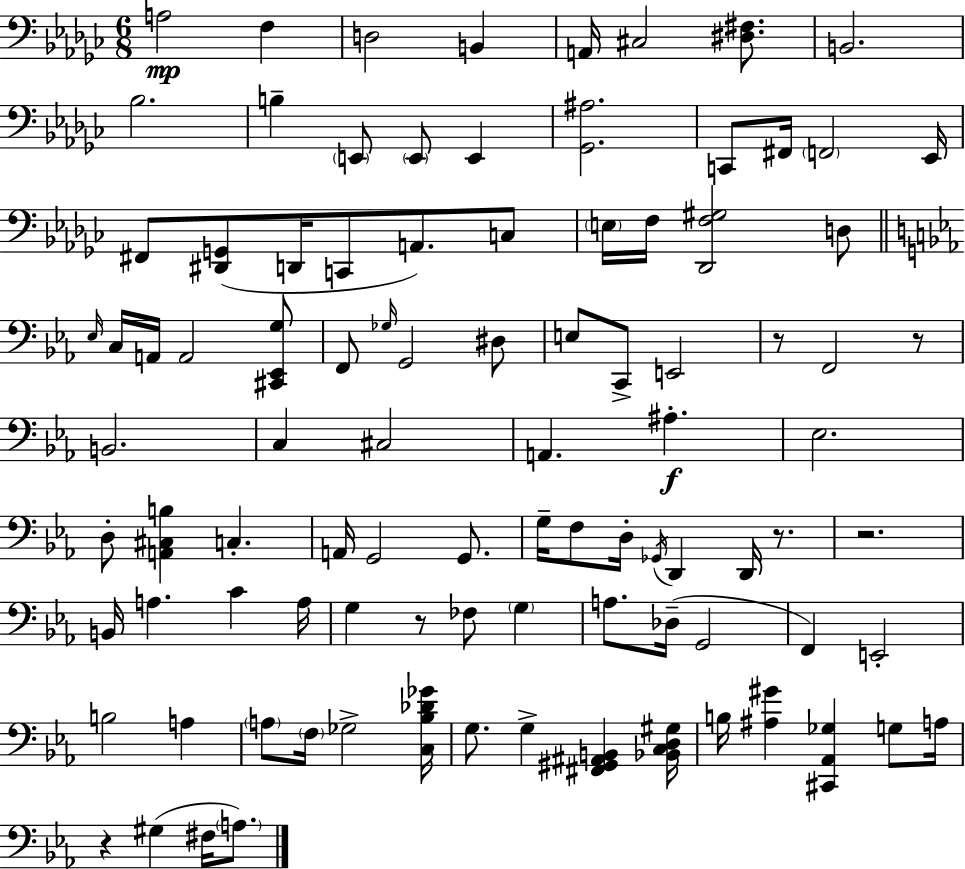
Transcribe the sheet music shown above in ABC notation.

X:1
T:
M:6/8
L:1/8
K:Ebm clef=bass
!mp!=A,4 F,2 | =D,4 =B,,2 | =A,,/2 ^C,4 [^D,^F,]3/2 | =B,,6 |
B,6 | !tenuto!=B,2 =E,, =E,, =E,,2 | [G,,^A,]6 | =C,, ^F,,/2 =F,,4 E,,/2 |
^F,, ([^D,,=G,,] =D,,/2 =C,, =A,,3/2) =C, | =E,/2 F,/2 [D,,F,^G,]4 =D, ||
K:Eb clef=bass
{E,/2} C,/2 =A,,/2 =A,,4 [^C,,E,,G,] | F,, {_G,/2} =G,,4 ^D, | =E, !accent!C,, =E,,4 | z F,,4 z |
=B,,6 | C,2 ^C,4 | =A,,3 !f!.^A,3 | E,6 |
.D, [=A,,^C,=B,]2 .=C,3 | =A,,/2 G,,4 G,,3/2 | !tenuto!G,/2 F, .D,/2 {/_G,,/2} D,,2 D,,/2 z3/2 | z6 |
=B,,/2 =A,3 C2 =A,/2 | G,2 z _F, G,2 | =A,3/2 (!tenuto!_D,/2 G,,4 | F,,2) .=E,,4 |
=B,4 =A,2 | =A, F,/2 !accent!_G,4 [C,B,_D_G]/2 | G,3/2 !accent!G,2 [^F,,^G,,^A,,=B,,]2 [_B,,C,D,^G,]/2 | =B,/2 [^A,^G]2 [^C,,_A,,_G,]2 =G, =A,/2 |
z2 (^G,2 ^F,/2 =A,3/2) |]